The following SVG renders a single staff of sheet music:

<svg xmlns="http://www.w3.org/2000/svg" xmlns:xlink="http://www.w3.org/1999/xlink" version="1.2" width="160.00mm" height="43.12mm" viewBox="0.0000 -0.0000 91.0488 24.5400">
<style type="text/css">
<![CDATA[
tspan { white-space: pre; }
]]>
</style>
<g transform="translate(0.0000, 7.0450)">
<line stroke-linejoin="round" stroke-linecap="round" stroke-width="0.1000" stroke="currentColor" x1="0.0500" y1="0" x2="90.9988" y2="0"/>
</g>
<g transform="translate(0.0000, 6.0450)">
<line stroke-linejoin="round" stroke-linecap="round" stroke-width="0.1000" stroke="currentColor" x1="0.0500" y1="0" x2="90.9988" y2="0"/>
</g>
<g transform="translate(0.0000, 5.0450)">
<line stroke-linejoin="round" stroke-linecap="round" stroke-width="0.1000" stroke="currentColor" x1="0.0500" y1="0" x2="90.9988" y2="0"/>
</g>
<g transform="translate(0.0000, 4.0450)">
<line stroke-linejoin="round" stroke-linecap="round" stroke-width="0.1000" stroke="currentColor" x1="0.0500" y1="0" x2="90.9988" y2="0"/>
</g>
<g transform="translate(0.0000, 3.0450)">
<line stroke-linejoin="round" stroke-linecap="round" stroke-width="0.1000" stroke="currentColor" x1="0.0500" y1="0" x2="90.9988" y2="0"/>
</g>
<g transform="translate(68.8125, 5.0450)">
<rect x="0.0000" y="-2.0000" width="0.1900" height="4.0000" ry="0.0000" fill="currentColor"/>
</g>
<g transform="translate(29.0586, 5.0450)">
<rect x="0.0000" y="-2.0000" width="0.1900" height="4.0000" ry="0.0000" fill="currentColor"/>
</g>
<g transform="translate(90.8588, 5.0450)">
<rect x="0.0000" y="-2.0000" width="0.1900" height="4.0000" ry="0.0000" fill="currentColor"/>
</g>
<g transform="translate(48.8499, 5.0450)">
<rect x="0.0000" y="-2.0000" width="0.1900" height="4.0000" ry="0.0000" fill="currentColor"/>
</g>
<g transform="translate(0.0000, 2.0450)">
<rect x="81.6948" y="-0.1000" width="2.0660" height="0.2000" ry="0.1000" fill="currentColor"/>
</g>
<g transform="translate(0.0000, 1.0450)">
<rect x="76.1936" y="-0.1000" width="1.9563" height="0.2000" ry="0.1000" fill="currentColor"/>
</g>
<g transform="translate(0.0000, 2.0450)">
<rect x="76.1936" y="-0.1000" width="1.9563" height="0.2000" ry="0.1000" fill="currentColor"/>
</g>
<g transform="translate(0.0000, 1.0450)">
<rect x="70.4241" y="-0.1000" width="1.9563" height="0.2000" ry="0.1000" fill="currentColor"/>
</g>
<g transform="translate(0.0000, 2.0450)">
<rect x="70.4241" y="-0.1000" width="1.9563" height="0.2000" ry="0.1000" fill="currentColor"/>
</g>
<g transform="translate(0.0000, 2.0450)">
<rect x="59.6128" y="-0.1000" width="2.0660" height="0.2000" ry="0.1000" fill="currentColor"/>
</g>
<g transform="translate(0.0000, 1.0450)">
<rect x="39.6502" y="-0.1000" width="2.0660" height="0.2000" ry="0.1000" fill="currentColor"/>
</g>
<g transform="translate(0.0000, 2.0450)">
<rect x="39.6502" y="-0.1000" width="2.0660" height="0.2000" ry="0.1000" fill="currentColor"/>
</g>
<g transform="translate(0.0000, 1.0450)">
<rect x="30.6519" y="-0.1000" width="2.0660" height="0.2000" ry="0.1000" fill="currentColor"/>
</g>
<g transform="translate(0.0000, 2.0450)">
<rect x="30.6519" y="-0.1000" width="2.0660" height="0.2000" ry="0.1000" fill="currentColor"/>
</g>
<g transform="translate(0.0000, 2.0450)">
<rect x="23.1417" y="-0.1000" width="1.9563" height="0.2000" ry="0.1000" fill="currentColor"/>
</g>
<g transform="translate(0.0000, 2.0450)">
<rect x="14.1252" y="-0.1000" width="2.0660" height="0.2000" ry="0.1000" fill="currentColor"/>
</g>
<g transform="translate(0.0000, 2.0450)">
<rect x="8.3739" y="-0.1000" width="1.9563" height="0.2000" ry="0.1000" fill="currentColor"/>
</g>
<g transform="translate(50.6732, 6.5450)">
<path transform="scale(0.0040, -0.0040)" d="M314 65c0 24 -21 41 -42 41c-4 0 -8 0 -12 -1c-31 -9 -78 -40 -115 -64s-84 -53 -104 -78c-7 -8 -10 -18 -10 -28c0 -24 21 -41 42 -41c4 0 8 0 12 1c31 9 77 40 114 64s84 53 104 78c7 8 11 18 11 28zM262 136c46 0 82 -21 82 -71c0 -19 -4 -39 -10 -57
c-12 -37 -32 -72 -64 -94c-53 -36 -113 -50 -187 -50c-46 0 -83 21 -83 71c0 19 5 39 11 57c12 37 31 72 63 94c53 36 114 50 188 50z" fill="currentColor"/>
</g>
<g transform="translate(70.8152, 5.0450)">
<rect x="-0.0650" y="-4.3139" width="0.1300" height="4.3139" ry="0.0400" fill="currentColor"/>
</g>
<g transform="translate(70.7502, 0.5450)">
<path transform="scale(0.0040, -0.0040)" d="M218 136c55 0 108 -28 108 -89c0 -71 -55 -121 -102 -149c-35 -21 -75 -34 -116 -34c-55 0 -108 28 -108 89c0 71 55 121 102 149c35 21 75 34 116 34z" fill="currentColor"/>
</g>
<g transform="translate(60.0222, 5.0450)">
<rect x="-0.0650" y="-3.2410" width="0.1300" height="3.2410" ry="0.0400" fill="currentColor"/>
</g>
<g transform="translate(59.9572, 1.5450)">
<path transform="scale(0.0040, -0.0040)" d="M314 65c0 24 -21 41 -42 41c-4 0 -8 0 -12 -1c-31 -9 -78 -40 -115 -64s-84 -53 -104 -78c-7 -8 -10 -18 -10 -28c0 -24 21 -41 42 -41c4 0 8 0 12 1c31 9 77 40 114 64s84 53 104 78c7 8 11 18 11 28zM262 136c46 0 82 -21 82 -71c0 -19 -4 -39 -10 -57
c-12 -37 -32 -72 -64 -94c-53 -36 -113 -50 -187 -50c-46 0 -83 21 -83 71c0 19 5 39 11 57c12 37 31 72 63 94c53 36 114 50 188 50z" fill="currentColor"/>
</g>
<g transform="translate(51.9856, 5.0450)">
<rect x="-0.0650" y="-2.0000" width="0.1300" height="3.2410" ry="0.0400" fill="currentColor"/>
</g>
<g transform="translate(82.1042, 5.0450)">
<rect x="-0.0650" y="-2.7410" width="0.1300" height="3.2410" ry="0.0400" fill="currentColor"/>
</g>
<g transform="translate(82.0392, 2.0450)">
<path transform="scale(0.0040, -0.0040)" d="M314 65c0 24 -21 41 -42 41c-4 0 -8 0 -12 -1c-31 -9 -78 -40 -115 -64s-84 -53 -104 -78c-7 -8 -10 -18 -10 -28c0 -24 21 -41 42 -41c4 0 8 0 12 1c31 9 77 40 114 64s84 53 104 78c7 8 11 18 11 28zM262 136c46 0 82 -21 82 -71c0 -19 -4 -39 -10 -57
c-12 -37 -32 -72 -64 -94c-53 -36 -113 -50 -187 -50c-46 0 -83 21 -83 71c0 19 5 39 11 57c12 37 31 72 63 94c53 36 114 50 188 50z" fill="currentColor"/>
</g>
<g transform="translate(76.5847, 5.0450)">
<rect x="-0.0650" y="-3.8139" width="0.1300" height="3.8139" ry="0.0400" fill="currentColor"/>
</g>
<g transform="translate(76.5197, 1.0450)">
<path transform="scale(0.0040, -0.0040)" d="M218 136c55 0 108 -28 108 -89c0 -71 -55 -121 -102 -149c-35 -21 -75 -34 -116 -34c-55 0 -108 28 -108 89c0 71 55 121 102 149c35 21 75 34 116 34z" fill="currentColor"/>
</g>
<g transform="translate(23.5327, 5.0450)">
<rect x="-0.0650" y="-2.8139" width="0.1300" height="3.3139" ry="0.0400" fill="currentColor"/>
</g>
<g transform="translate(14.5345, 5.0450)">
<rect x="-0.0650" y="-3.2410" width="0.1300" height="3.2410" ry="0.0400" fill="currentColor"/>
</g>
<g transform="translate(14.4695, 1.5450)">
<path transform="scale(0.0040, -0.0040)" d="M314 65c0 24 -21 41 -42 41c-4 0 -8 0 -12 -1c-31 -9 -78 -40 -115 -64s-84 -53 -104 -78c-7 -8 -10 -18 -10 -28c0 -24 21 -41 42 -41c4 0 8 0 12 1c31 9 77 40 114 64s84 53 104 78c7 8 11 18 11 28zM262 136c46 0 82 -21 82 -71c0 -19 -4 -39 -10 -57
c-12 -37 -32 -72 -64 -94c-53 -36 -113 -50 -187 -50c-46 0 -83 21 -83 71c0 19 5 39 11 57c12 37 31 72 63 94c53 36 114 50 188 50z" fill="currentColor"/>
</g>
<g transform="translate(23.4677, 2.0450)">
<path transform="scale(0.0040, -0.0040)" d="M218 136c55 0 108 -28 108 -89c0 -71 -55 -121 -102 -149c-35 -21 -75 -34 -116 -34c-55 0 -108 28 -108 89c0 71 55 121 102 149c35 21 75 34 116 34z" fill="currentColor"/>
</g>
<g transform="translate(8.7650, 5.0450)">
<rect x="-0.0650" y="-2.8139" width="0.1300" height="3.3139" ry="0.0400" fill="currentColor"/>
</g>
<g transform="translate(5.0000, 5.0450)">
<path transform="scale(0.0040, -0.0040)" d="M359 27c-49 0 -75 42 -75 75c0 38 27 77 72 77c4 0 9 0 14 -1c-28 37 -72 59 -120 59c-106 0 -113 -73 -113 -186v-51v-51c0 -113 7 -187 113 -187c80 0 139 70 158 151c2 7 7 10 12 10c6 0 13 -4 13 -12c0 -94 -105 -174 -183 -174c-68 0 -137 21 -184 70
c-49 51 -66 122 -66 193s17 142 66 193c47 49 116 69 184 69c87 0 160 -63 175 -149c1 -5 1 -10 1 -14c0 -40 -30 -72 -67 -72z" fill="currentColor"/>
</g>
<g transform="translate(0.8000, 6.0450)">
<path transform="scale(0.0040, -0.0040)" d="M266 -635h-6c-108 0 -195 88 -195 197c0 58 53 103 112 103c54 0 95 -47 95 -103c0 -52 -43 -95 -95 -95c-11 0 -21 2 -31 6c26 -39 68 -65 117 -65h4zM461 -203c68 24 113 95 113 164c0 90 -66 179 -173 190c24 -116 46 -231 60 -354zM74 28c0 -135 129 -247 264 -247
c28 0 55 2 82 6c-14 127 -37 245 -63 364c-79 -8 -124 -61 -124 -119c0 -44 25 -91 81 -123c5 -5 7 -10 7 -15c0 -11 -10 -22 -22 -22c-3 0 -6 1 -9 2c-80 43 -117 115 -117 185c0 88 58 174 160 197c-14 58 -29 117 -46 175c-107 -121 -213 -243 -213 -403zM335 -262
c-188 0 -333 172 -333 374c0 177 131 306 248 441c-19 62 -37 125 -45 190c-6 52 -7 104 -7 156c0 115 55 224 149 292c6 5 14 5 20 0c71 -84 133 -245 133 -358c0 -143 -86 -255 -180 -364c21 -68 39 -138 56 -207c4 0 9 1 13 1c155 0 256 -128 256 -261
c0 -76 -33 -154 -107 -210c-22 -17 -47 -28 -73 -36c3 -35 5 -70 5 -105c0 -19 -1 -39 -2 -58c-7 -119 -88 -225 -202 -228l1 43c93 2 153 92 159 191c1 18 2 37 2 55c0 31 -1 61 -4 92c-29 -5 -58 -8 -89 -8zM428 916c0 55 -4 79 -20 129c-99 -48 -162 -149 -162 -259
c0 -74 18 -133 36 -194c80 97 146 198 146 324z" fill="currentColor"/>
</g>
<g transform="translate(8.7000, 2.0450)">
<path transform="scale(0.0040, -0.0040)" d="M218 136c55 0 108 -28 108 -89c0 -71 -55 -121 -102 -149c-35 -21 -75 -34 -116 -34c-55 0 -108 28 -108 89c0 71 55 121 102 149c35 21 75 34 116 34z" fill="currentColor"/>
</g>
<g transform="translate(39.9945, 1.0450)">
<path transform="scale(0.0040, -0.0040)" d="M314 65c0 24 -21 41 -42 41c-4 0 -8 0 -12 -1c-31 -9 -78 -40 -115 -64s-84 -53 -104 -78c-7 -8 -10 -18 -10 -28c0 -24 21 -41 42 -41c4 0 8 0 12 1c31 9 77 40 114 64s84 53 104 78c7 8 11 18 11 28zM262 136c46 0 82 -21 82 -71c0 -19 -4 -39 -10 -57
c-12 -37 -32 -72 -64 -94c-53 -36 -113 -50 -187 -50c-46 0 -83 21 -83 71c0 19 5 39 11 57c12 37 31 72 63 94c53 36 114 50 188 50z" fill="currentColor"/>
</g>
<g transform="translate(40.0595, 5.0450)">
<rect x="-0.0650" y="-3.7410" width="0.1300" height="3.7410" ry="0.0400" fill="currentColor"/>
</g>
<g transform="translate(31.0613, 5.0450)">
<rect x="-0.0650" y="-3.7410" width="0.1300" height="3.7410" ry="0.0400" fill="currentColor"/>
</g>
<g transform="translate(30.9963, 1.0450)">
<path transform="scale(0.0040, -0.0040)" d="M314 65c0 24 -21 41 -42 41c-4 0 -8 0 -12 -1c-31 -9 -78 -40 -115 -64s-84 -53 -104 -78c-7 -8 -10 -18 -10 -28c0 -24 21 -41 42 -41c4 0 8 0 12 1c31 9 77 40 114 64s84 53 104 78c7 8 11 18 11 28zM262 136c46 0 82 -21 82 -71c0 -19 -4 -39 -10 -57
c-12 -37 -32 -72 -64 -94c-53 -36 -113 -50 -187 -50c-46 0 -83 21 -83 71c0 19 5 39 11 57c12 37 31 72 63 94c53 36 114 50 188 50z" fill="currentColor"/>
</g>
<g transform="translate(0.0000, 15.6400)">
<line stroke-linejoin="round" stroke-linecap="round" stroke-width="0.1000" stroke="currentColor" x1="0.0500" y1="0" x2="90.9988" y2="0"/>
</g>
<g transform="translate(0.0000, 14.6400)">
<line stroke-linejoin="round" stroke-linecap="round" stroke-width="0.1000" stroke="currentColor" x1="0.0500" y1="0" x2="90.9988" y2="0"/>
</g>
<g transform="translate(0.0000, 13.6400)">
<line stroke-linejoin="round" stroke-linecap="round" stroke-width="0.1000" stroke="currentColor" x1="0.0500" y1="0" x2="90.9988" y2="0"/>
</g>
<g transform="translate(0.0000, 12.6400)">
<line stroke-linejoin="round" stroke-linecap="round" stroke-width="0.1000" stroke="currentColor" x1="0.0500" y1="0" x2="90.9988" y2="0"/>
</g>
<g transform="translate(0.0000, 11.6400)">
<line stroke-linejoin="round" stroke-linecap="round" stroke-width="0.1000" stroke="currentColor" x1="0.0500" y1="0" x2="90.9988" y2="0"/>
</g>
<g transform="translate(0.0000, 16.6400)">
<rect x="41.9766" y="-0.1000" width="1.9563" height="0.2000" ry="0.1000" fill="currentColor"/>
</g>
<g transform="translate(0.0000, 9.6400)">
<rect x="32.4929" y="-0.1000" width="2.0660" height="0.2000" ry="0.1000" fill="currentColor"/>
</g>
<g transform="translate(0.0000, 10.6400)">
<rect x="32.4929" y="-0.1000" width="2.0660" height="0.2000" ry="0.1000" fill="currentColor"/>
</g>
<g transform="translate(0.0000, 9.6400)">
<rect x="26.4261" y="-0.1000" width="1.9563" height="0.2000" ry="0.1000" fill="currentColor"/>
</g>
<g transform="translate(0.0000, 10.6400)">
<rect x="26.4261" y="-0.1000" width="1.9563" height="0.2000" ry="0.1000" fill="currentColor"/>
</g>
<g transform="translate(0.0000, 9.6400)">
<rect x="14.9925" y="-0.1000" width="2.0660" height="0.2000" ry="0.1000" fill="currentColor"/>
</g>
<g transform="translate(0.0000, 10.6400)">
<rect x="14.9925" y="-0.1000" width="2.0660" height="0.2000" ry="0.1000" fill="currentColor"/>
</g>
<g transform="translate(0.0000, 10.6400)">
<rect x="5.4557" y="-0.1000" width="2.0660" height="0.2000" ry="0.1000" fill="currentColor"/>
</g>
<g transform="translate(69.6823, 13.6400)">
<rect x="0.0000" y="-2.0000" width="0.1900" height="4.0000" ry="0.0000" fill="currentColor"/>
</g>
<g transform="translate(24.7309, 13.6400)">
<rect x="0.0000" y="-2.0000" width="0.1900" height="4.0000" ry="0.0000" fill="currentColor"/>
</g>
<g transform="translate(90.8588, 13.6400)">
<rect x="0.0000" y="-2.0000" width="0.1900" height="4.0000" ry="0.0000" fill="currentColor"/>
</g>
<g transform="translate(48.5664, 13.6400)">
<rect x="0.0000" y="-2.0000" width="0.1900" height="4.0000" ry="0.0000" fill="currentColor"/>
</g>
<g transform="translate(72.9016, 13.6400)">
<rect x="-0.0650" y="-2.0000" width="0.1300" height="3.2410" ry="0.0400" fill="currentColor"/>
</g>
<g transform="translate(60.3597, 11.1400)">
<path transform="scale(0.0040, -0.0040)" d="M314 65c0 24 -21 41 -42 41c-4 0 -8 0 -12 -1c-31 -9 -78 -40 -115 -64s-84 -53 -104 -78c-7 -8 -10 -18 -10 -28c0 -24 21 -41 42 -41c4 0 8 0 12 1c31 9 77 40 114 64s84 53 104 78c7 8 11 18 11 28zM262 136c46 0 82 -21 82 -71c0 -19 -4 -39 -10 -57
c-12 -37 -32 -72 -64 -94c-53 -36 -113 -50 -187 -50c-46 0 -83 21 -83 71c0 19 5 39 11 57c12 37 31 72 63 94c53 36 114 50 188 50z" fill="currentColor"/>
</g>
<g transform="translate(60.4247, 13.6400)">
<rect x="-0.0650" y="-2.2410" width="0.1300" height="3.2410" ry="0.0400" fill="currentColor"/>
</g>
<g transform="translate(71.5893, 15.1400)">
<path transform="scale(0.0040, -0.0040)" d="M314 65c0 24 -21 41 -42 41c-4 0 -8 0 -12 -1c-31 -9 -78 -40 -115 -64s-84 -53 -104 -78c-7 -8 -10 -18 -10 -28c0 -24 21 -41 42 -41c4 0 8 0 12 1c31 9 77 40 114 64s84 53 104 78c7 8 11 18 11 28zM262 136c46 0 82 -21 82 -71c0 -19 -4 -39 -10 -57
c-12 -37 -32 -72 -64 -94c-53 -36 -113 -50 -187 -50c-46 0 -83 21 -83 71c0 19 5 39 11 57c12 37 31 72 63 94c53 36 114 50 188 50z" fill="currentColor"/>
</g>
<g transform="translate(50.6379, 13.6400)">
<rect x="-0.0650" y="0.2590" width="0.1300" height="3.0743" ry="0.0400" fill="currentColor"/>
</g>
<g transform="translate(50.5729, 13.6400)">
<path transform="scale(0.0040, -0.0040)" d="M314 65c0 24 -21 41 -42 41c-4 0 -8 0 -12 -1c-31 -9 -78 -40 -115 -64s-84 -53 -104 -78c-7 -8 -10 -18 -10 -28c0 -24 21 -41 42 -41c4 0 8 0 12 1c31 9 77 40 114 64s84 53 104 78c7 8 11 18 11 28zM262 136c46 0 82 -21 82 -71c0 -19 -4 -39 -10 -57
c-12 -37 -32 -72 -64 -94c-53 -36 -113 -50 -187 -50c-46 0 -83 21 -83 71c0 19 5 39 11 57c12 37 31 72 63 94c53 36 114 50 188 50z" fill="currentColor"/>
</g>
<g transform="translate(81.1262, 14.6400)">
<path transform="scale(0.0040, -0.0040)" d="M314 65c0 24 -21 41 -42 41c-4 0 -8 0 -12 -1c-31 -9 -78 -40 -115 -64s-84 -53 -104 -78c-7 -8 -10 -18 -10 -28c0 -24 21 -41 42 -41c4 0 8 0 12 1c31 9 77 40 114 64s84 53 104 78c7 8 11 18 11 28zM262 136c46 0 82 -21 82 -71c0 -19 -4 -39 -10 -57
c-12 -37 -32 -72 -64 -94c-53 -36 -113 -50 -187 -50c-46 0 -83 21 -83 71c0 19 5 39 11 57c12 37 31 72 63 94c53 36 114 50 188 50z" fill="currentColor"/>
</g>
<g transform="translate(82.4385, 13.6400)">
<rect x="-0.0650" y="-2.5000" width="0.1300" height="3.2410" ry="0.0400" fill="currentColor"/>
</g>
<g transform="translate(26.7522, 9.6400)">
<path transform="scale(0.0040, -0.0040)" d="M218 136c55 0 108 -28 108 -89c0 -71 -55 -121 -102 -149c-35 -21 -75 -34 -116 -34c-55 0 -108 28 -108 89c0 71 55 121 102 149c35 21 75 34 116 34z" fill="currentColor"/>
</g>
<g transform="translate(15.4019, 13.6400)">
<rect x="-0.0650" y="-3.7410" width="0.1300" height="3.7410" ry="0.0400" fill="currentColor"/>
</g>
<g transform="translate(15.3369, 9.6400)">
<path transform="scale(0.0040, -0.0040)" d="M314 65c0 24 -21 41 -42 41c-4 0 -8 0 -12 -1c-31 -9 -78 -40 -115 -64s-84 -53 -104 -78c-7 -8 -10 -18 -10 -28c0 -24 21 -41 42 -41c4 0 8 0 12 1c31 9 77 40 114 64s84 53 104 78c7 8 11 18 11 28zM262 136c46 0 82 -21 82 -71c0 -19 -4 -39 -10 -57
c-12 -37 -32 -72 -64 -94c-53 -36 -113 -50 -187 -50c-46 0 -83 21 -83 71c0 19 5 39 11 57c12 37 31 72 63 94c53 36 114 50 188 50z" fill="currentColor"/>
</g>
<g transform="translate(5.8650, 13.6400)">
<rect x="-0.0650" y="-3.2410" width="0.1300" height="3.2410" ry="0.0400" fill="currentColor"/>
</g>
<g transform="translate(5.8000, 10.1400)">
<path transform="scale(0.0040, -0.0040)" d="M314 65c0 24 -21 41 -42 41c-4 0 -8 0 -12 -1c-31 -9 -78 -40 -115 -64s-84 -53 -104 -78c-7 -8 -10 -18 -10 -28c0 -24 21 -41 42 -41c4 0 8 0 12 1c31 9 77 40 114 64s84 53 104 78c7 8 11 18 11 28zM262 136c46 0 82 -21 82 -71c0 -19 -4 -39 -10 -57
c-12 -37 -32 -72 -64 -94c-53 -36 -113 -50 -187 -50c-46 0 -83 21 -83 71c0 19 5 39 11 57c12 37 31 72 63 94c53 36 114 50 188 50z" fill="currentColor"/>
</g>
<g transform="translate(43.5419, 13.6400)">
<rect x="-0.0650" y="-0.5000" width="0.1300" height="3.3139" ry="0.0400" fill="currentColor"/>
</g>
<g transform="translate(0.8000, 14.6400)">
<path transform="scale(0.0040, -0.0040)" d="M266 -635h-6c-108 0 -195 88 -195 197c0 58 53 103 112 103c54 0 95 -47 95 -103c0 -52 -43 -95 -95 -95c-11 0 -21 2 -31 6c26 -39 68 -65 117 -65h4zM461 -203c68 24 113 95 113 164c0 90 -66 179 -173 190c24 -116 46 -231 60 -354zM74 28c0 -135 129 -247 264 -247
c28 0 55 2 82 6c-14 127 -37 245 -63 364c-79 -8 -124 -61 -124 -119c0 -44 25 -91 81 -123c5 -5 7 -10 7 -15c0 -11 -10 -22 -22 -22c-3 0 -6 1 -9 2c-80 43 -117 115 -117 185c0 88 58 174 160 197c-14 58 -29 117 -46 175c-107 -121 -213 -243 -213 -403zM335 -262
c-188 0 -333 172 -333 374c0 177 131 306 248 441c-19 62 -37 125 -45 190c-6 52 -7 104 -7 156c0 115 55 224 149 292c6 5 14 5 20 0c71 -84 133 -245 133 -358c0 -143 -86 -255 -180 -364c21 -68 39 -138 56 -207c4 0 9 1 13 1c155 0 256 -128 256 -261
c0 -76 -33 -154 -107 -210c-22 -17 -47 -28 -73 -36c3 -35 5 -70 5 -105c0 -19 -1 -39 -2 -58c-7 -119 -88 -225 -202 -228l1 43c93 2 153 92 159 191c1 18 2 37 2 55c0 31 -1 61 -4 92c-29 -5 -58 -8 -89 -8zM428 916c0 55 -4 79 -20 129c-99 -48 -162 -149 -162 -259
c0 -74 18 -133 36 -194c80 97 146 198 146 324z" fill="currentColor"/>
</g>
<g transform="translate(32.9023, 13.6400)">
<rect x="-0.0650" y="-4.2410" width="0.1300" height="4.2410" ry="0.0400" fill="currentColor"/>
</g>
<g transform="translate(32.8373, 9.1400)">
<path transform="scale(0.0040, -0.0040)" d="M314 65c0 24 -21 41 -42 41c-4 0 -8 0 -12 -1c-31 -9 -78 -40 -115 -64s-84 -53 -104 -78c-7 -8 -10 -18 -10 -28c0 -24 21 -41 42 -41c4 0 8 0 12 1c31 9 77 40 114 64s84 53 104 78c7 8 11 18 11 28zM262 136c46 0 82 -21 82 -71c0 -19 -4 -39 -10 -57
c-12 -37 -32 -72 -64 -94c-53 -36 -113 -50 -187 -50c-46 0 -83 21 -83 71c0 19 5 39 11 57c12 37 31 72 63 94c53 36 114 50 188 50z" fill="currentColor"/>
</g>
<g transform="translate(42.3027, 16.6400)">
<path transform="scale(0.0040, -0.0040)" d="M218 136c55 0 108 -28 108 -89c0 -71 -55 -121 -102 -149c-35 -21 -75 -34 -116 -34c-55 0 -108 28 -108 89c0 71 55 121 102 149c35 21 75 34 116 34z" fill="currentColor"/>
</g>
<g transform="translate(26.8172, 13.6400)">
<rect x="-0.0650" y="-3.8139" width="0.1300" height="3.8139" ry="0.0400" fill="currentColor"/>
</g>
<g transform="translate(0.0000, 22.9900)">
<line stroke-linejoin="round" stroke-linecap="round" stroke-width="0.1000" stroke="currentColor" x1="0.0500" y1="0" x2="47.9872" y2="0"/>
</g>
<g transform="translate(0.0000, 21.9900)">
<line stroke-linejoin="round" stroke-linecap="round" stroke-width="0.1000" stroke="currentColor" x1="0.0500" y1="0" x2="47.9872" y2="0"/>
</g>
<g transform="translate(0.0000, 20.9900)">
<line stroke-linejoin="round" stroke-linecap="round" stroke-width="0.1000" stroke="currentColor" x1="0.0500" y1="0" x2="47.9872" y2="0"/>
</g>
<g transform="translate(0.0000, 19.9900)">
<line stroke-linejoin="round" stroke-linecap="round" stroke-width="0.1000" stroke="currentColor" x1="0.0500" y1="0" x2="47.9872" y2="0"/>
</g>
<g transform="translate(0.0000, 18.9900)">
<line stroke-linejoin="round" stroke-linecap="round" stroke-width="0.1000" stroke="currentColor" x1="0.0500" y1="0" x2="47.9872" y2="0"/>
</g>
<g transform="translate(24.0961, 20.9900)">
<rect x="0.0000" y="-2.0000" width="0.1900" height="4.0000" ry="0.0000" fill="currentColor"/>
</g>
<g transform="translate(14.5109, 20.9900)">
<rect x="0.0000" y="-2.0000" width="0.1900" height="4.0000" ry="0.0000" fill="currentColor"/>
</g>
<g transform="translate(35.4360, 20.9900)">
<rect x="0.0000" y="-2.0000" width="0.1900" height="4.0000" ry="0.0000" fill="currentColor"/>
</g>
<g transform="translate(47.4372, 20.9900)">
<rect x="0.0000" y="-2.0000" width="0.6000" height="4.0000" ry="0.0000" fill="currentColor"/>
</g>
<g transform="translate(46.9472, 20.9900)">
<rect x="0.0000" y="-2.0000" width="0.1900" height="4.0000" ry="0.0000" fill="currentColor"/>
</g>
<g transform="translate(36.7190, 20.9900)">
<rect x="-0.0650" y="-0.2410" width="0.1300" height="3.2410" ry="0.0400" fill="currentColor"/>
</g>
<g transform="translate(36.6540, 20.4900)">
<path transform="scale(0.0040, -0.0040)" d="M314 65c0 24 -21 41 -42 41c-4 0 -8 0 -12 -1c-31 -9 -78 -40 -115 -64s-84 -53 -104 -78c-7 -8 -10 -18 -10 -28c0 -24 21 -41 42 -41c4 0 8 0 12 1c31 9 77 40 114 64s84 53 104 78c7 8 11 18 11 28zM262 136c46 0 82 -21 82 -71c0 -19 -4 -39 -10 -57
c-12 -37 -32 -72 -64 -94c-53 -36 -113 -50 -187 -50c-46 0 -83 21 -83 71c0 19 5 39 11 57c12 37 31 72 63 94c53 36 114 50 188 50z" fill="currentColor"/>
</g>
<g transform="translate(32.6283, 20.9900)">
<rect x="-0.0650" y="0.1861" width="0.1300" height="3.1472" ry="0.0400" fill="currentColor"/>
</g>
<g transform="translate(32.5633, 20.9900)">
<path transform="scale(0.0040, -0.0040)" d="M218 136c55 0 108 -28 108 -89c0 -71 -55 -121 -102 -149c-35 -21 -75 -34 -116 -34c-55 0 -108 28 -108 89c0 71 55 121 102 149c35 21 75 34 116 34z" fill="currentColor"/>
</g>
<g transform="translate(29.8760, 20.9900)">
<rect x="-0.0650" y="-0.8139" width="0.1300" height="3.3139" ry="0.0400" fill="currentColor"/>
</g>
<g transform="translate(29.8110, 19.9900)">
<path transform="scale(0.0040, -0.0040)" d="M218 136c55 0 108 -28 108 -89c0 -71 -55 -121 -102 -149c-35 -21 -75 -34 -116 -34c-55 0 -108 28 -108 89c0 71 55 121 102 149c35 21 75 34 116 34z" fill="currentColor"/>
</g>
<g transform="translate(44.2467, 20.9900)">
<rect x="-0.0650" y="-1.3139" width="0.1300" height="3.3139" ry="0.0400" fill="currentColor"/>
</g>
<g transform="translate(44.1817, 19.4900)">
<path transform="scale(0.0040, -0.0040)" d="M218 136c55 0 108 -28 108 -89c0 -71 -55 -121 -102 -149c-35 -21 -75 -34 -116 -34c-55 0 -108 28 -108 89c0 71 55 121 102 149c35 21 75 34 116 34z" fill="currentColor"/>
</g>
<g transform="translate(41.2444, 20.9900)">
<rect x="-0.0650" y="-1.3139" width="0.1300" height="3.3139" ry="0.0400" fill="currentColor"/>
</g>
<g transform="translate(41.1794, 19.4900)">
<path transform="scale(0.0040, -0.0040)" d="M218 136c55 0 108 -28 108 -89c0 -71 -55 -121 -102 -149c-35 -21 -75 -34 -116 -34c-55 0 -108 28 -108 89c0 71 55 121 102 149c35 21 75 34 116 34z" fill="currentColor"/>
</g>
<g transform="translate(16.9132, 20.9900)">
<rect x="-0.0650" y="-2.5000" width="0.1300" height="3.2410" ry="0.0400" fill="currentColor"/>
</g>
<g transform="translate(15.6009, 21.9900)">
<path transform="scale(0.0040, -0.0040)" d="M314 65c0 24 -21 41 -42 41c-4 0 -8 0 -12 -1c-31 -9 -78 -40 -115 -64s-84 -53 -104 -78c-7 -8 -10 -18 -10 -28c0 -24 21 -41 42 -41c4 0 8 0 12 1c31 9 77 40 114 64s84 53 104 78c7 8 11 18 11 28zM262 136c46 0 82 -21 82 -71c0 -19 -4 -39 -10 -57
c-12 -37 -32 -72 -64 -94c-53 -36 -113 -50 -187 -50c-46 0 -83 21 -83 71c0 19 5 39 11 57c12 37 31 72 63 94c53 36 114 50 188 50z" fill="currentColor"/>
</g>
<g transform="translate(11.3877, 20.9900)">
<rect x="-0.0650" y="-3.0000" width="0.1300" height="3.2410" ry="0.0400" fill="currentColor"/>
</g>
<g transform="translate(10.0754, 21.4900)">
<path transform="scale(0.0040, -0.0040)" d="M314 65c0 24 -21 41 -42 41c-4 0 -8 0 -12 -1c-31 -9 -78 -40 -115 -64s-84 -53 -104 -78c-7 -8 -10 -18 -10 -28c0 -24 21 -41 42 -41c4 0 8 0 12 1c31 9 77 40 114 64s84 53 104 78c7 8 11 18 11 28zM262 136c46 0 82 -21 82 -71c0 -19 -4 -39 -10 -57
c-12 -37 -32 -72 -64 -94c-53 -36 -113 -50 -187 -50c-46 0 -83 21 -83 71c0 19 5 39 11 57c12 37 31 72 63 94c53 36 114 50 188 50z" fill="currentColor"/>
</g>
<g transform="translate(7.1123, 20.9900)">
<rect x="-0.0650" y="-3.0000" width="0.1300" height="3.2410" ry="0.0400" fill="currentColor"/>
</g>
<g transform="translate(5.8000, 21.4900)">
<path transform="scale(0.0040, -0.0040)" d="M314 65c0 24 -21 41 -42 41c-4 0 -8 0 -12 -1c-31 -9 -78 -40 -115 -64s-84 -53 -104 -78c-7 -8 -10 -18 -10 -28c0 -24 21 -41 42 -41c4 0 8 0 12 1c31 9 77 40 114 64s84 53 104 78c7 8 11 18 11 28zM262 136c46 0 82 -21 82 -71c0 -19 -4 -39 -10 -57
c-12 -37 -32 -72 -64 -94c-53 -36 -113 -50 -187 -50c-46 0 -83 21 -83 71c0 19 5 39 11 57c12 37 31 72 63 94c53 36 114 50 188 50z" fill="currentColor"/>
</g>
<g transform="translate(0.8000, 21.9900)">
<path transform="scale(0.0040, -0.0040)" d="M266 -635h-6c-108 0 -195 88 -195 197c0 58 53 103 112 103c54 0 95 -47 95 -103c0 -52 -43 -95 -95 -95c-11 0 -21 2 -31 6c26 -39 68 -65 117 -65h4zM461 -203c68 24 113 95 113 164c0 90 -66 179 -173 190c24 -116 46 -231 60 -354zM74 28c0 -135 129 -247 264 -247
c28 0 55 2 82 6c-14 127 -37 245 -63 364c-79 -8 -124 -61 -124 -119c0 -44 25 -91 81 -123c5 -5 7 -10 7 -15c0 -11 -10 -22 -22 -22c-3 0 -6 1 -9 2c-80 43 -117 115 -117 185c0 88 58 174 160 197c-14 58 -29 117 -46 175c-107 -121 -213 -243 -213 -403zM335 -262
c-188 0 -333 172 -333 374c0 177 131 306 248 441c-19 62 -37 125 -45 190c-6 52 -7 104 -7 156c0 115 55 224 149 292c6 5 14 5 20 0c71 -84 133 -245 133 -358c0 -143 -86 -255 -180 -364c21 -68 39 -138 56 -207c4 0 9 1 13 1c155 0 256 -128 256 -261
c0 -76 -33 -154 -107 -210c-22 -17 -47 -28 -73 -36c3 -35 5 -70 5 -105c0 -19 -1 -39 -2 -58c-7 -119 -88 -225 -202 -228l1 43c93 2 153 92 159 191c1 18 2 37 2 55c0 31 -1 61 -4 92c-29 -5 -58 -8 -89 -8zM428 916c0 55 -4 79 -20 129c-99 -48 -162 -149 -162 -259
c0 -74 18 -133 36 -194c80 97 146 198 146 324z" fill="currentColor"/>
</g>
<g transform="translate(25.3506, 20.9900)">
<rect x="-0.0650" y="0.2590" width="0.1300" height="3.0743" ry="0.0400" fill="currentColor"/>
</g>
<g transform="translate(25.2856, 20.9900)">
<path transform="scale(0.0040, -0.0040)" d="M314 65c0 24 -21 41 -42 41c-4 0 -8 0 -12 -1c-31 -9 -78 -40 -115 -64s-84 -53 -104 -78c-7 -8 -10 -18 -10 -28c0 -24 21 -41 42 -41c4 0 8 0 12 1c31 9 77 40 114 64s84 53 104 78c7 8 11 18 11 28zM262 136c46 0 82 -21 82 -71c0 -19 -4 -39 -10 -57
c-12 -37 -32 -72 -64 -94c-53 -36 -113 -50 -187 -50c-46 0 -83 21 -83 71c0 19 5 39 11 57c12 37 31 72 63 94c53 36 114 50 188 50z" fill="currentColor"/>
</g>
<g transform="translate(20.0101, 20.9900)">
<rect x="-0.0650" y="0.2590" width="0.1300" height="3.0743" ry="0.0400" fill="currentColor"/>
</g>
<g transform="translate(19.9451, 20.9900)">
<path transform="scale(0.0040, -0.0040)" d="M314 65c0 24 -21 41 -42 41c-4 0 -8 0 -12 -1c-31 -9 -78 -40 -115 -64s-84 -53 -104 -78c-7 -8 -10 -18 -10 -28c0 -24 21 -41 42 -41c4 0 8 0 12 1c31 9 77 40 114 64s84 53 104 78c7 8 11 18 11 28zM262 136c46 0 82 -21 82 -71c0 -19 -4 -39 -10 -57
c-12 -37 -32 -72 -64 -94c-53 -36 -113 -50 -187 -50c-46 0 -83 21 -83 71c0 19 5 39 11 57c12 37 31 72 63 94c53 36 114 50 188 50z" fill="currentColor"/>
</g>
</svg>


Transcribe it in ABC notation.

X:1
T:
M:C
L:1/8
K:C
a2 b4 a2 | c'4 c'4 | F4 b4 | d'2 c'2 a4 |
b4 c'4 | c'2 d'4 C2 | B4 g4 | F4 G4 |
A4 A4 | G4 B4 | B4 d2 B2 | c4 e2 e2 |]